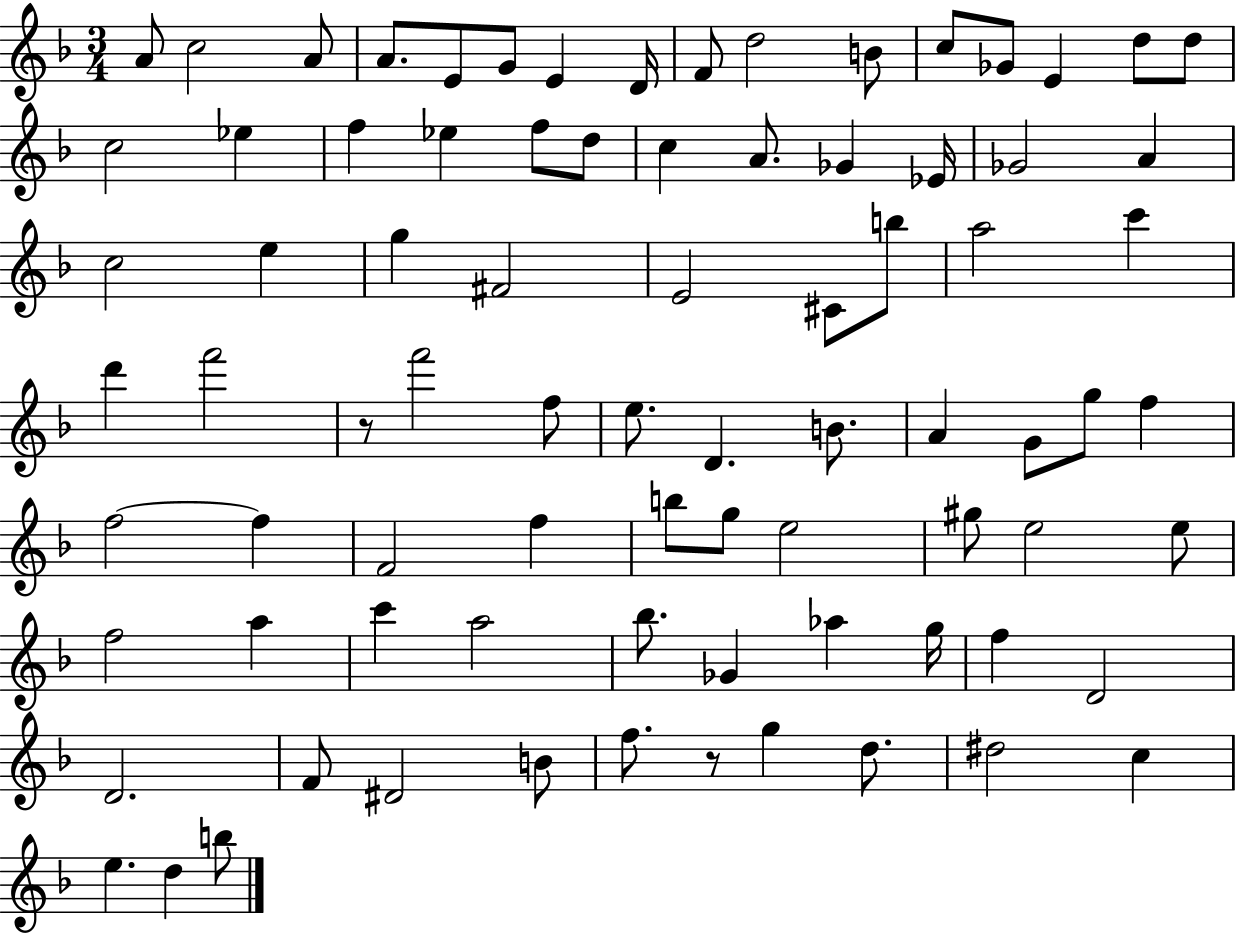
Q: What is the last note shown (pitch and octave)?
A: B5